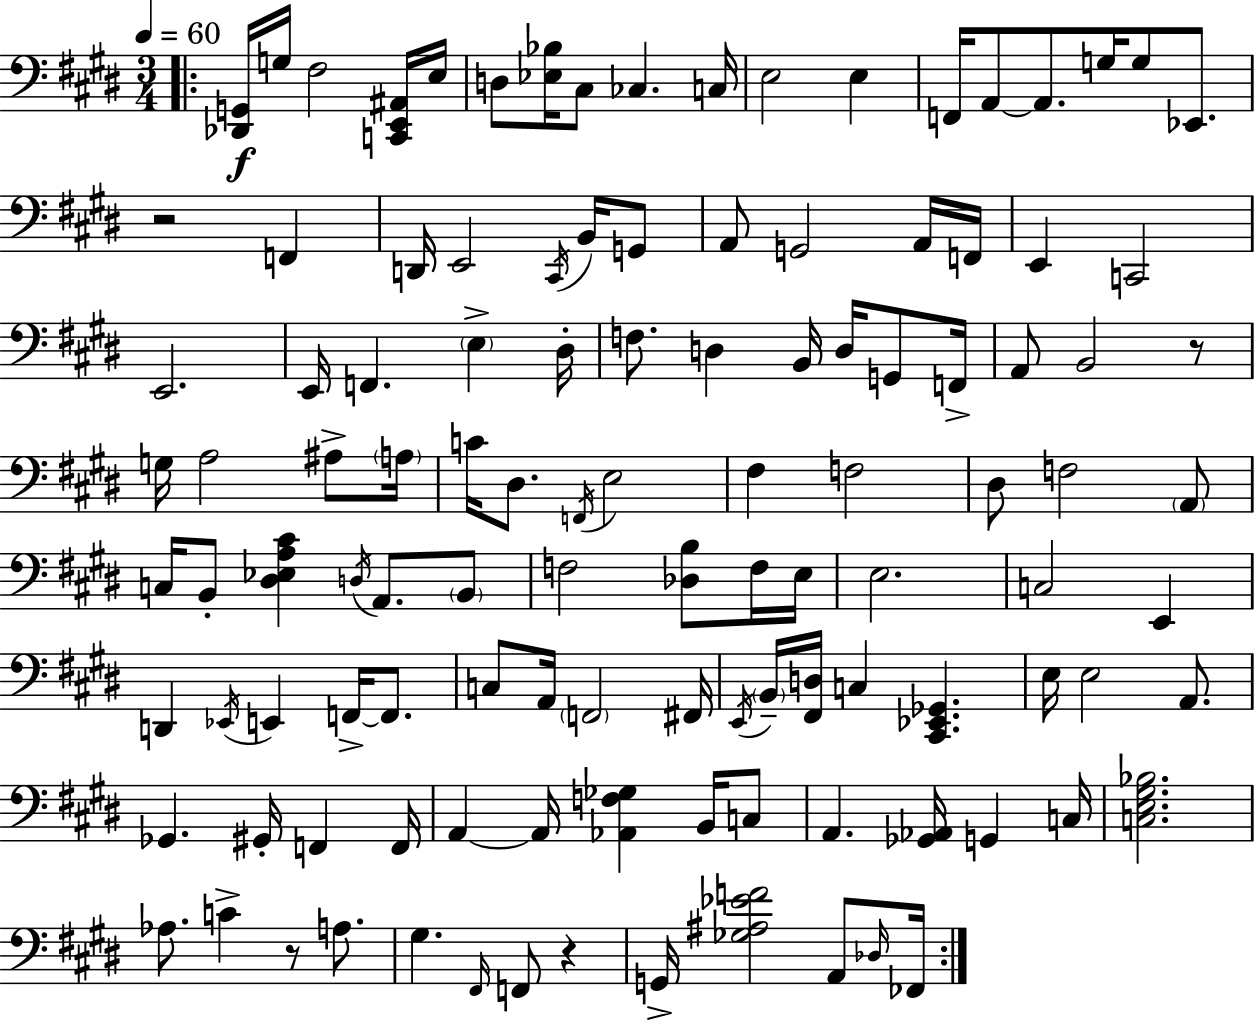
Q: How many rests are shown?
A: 4